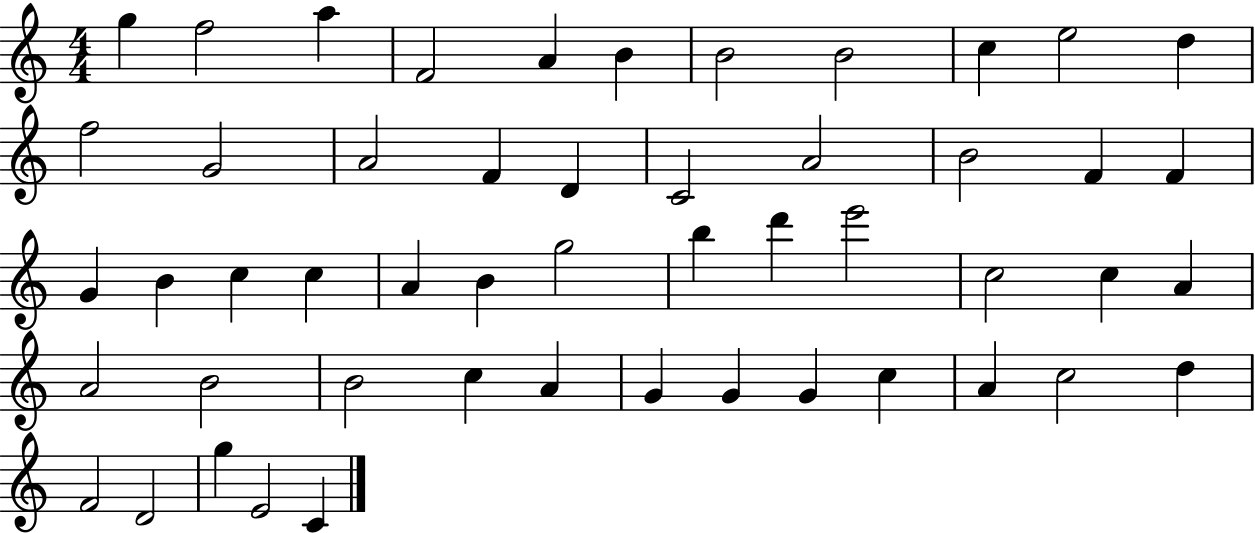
X:1
T:
M:4/4
L:1/8
K:C
g2 f4 a2 | F4 A2 B2 | B4 B4 | c2 e4 d2 |
f4 G4 | A4 F2 D2 | C4 A4 | B4 F2 F2 |
G2 B2 c2 c2 | A2 B2 g4 | b2 d'2 e'4 | c4 c2 A2 |
A4 B4 | B4 c2 A2 | G2 G2 G2 c2 | A2 c4 d2 |
F4 D4 | g2 E4 C2 |]